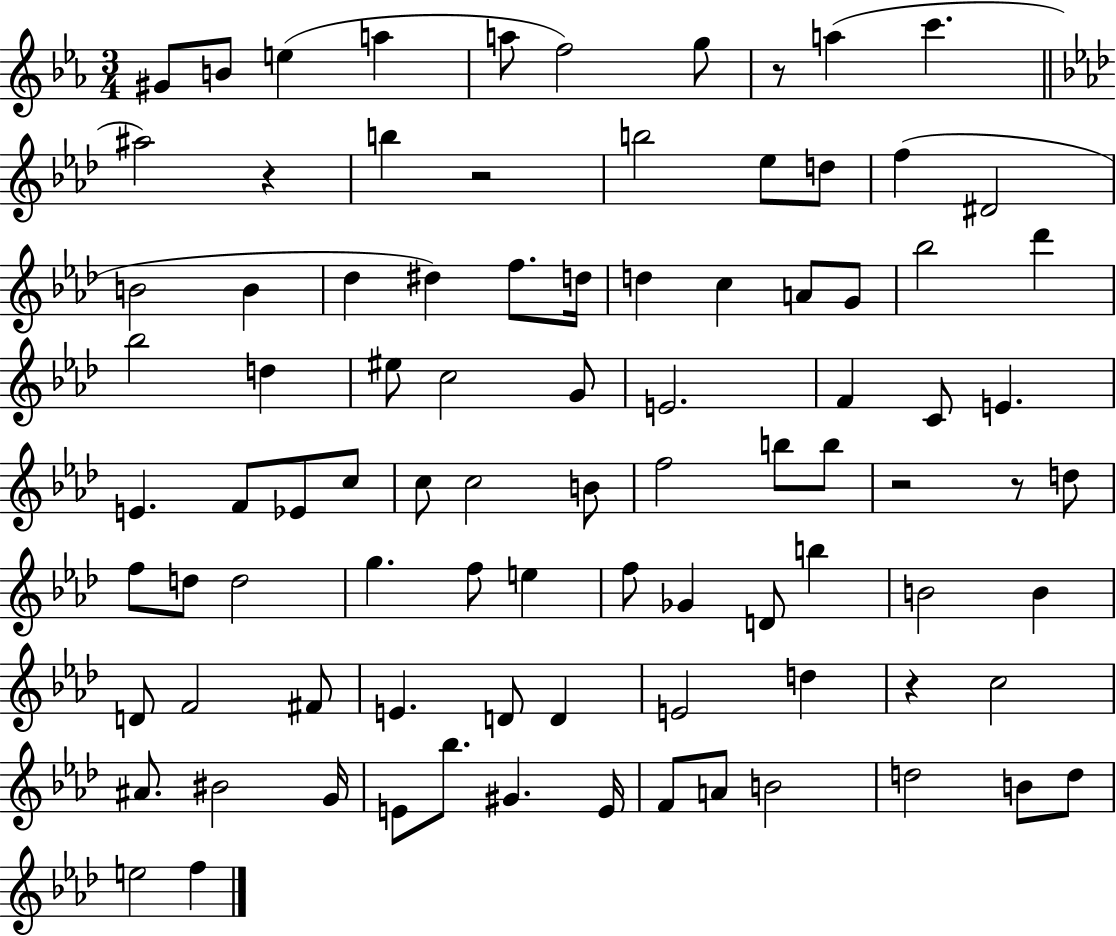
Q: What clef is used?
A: treble